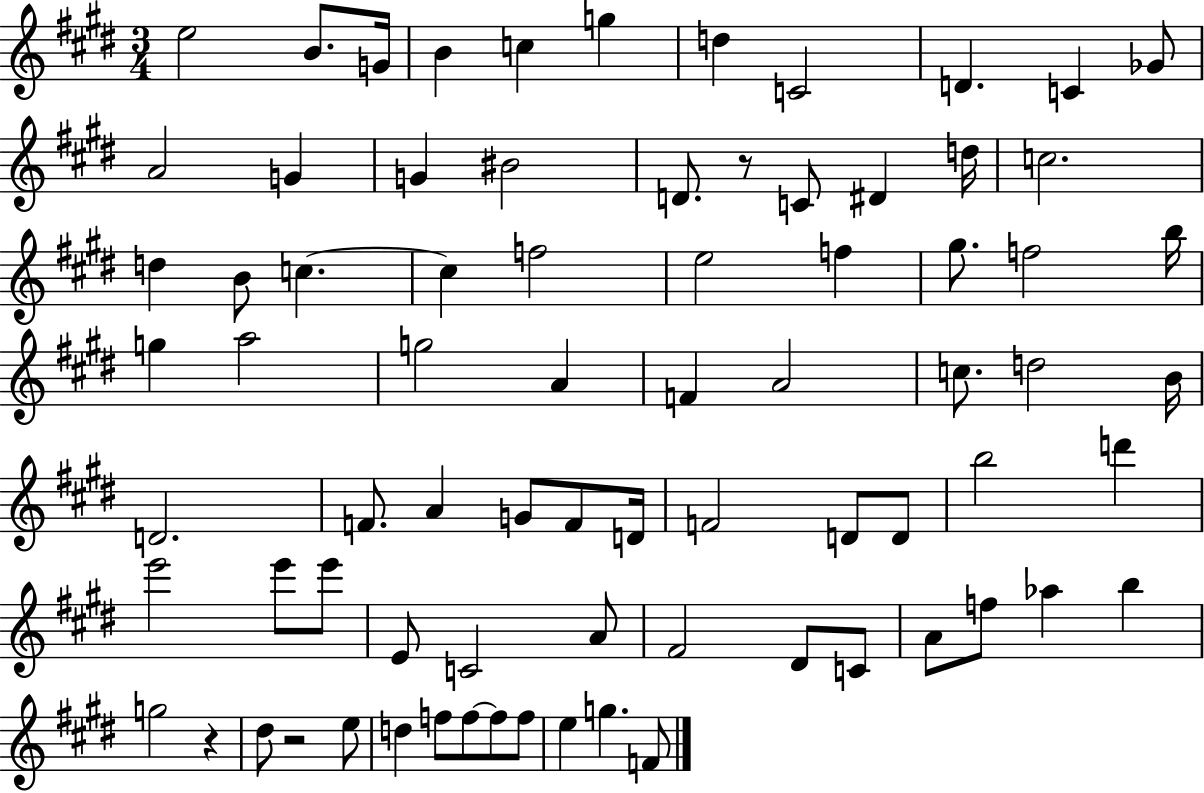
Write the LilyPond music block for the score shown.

{
  \clef treble
  \numericTimeSignature
  \time 3/4
  \key e \major
  e''2 b'8. g'16 | b'4 c''4 g''4 | d''4 c'2 | d'4. c'4 ges'8 | \break a'2 g'4 | g'4 bis'2 | d'8. r8 c'8 dis'4 d''16 | c''2. | \break d''4 b'8 c''4.~ | c''4 f''2 | e''2 f''4 | gis''8. f''2 b''16 | \break g''4 a''2 | g''2 a'4 | f'4 a'2 | c''8. d''2 b'16 | \break d'2. | f'8. a'4 g'8 f'8 d'16 | f'2 d'8 d'8 | b''2 d'''4 | \break e'''2 e'''8 e'''8 | e'8 c'2 a'8 | fis'2 dis'8 c'8 | a'8 f''8 aes''4 b''4 | \break g''2 r4 | dis''8 r2 e''8 | d''4 f''8 f''8~ f''8 f''8 | e''4 g''4. f'8 | \break \bar "|."
}